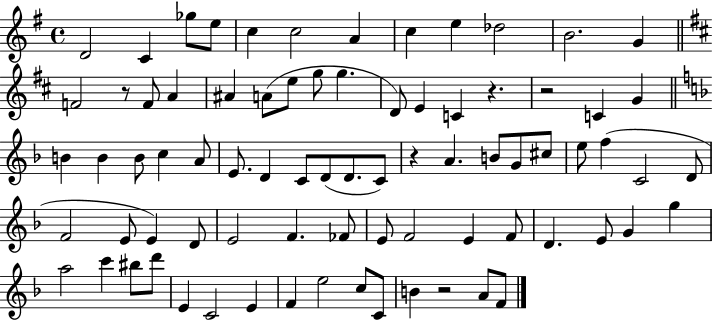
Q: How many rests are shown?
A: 5